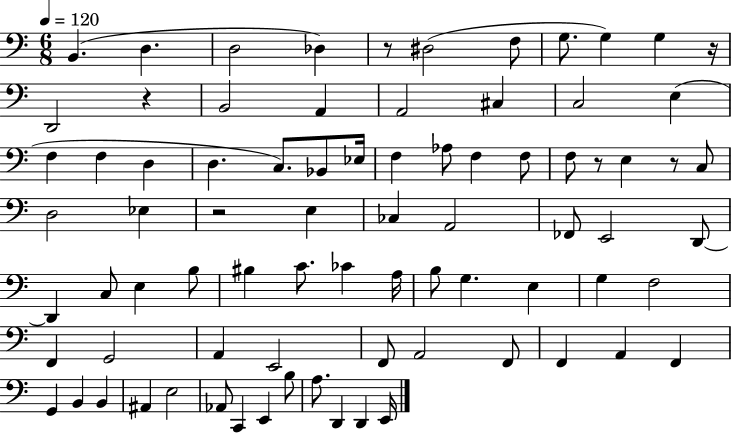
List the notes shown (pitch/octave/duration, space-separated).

B2/q. D3/q. D3/h Db3/q R/e D#3/h F3/e G3/e. G3/q G3/q R/s D2/h R/q B2/h A2/q A2/h C#3/q C3/h E3/q F3/q F3/q D3/q D3/q. C3/e. Bb2/e Eb3/s F3/q Ab3/e F3/q F3/e F3/e R/e E3/q R/e C3/e D3/h Eb3/q R/h E3/q Cb3/q A2/h Fb2/e E2/h D2/e D2/q C3/e E3/q B3/e B#3/q C4/e. Cb4/q A3/s B3/e G3/q. E3/q G3/q F3/h F2/q G2/h A2/q E2/h F2/e A2/h F2/e F2/q A2/q F2/q G2/q B2/q B2/q A#2/q E3/h Ab2/e C2/q E2/q B3/e A3/e. D2/q D2/q E2/s